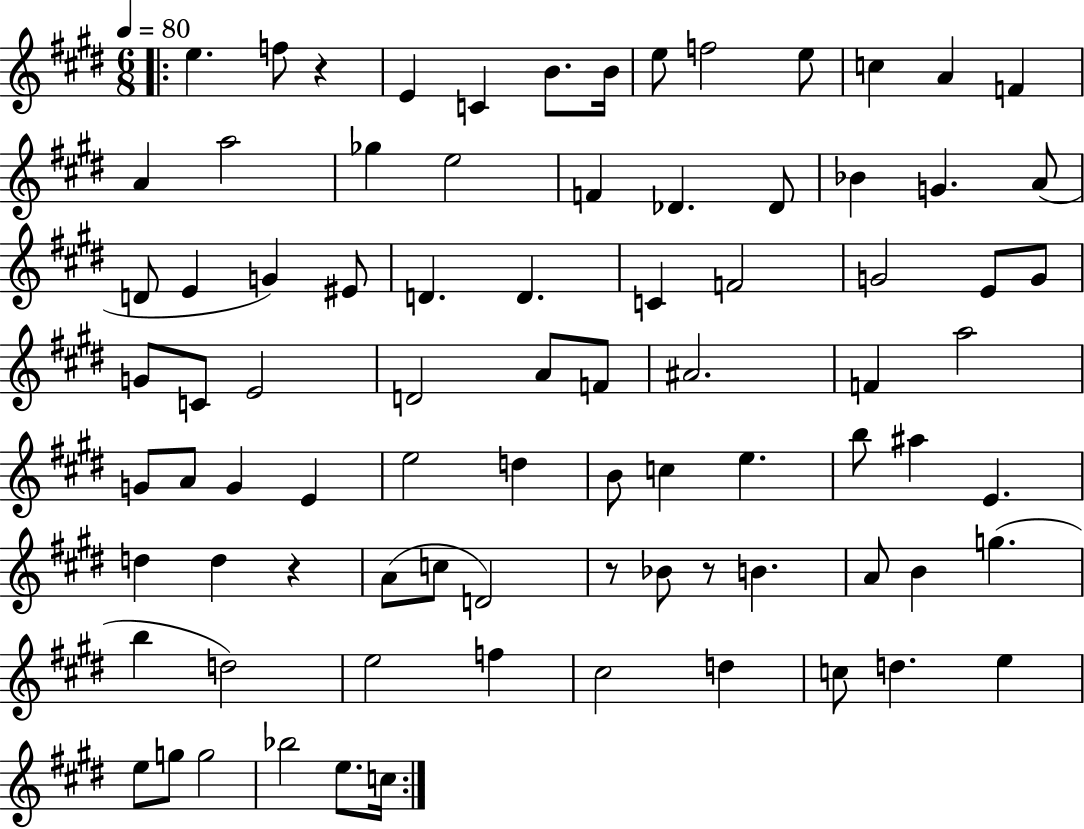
{
  \clef treble
  \numericTimeSignature
  \time 6/8
  \key e \major
  \tempo 4 = 80
  \repeat volta 2 { \bar ".|:" e''4. f''8 r4 | e'4 c'4 b'8. b'16 | e''8 f''2 e''8 | c''4 a'4 f'4 | \break a'4 a''2 | ges''4 e''2 | f'4 des'4. des'8 | bes'4 g'4. a'8( | \break d'8 e'4 g'4) eis'8 | d'4. d'4. | c'4 f'2 | g'2 e'8 g'8 | \break g'8 c'8 e'2 | d'2 a'8 f'8 | ais'2. | f'4 a''2 | \break g'8 a'8 g'4 e'4 | e''2 d''4 | b'8 c''4 e''4. | b''8 ais''4 e'4. | \break d''4 d''4 r4 | a'8( c''8 d'2) | r8 bes'8 r8 b'4. | a'8 b'4 g''4.( | \break b''4 d''2) | e''2 f''4 | cis''2 d''4 | c''8 d''4. e''4 | \break e''8 g''8 g''2 | bes''2 e''8. c''16 | }
}